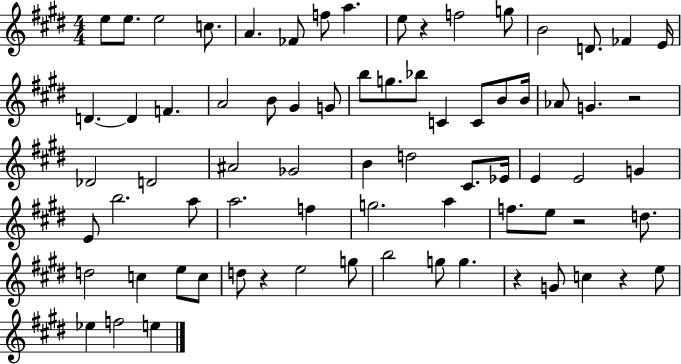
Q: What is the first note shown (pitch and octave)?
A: E5